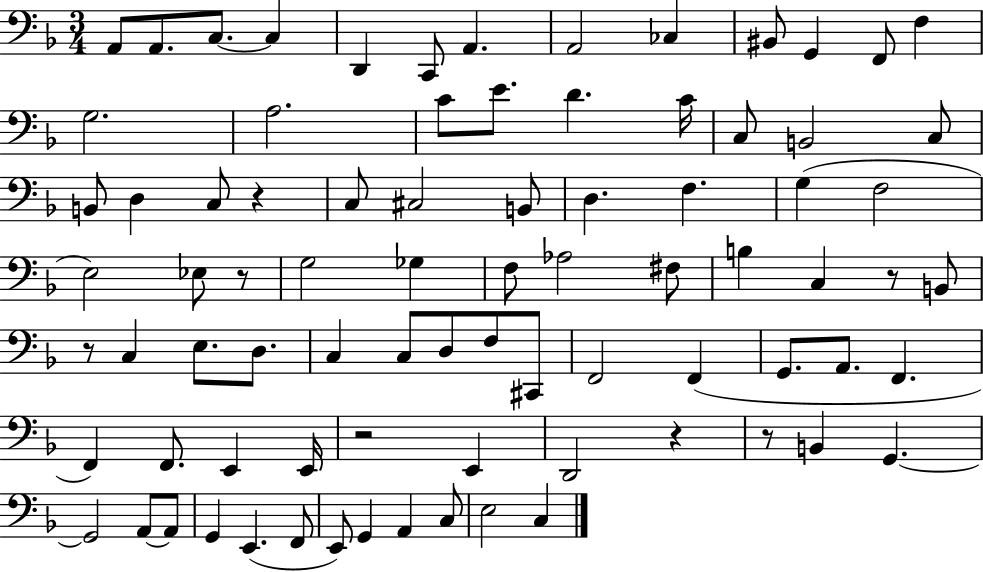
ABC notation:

X:1
T:
M:3/4
L:1/8
K:F clef=bass
A,, A,,3/2 C,3/2- C,2 | D,,2 C,, A,,3 | A,,4 _C,2 | ^B,, G,,2 F,, F,2 |
G,6 | A,6 | C E3/2 D3 C/2 | C, =B,,4 C, |
=B,, D,2 C, z2 | C, ^C,4 =B,, | D,3 F,3 | (G,2 F,4 |
E,4) _E, z | G,4 _G,2 | F, _A,4 ^F, | =B,2 C,2 z =B,, |
z C,2 E,3/2 D,3/2 | C,2 C, D, F, ^C,, | F,,4 (F,,2 | G,,3/2 A,,3/2 F,,3 |
F,,2) F,,3/2 E,,2 E,,/2 | z4 E,,2 | D,,4 z2 | z =B,,2 G,,3- |
G,,4 A,,- A,, | G,,2 (E,,3 F,, | E,,) G,,2 A,,2 C, | E,4 C,2 |]